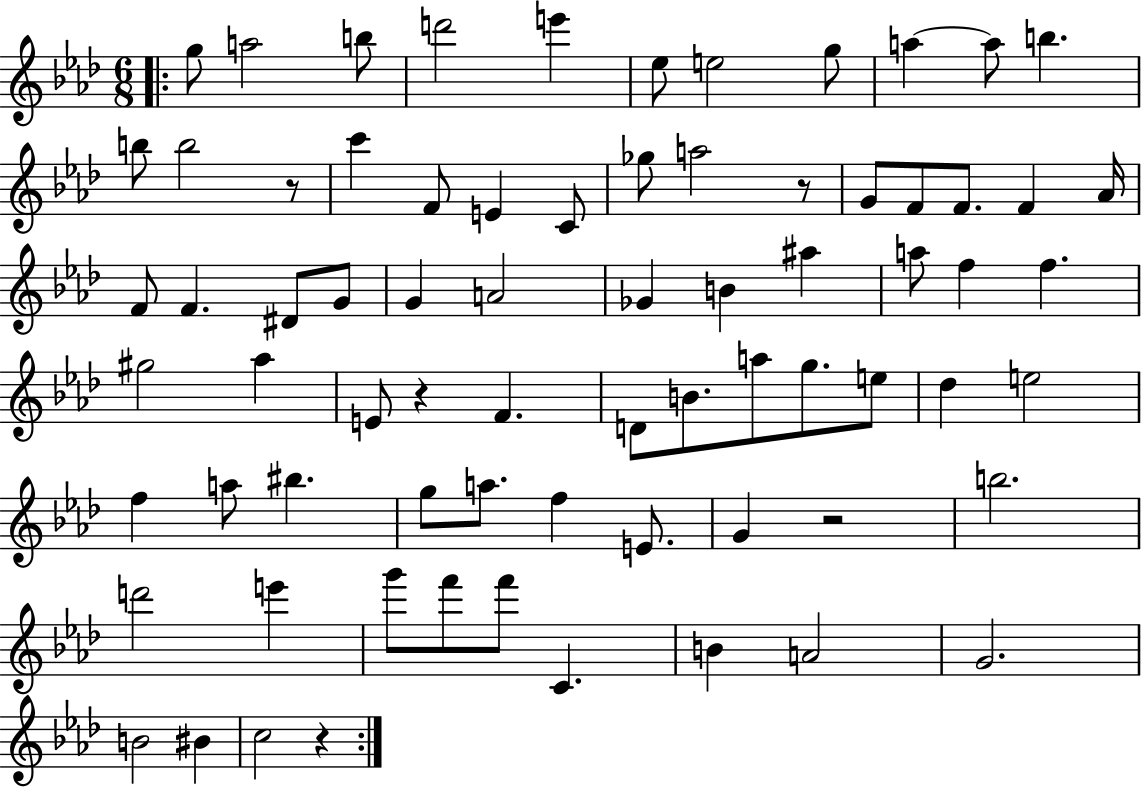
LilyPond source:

{
  \clef treble
  \numericTimeSignature
  \time 6/8
  \key aes \major
  \repeat volta 2 { \bar ".|:" g''8 a''2 b''8 | d'''2 e'''4 | ees''8 e''2 g''8 | a''4~ a''8 b''4. | \break b''8 b''2 r8 | c'''4 f'8 e'4 c'8 | ges''8 a''2 r8 | g'8 f'8 f'8. f'4 aes'16 | \break f'8 f'4. dis'8 g'8 | g'4 a'2 | ges'4 b'4 ais''4 | a''8 f''4 f''4. | \break gis''2 aes''4 | e'8 r4 f'4. | d'8 b'8. a''8 g''8. e''8 | des''4 e''2 | \break f''4 a''8 bis''4. | g''8 a''8. f''4 e'8. | g'4 r2 | b''2. | \break d'''2 e'''4 | g'''8 f'''8 f'''8 c'4. | b'4 a'2 | g'2. | \break b'2 bis'4 | c''2 r4 | }
}